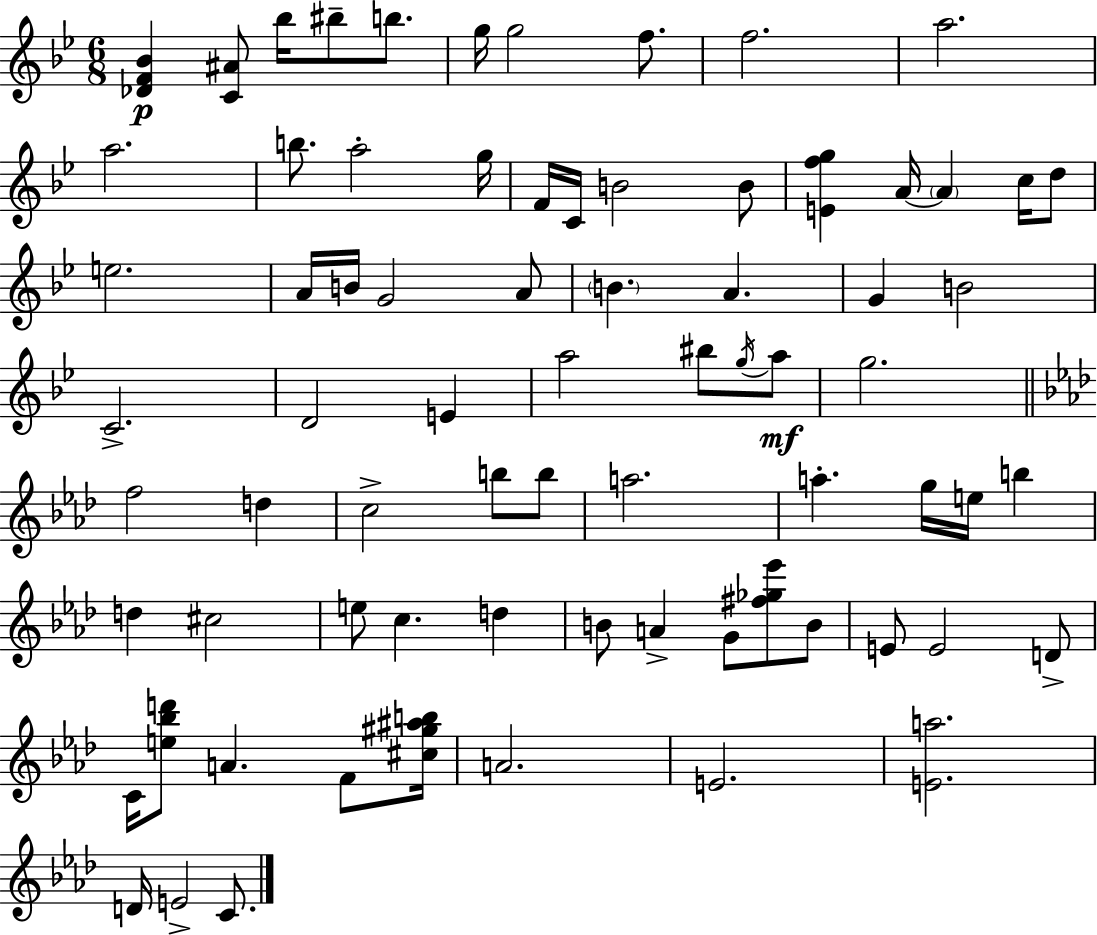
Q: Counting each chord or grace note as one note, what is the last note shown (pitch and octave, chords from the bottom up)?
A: C4